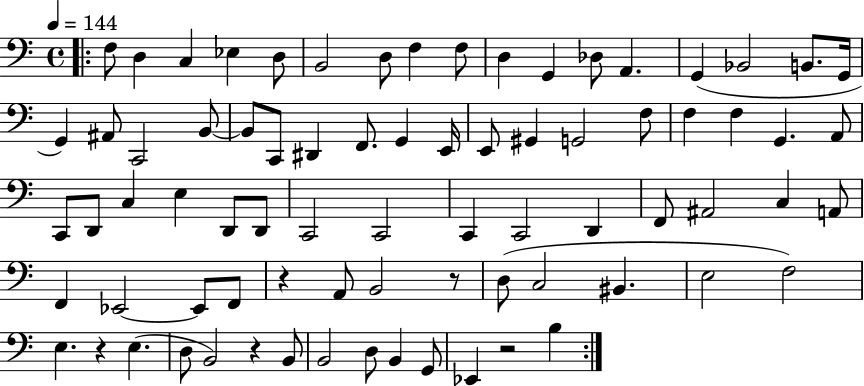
X:1
T:
M:C
L:1/8
Q:1/4=144
K:C clef=bass
|: F, D,2 C,2 _E,2 D, | B,,4 D, F,2 F, | D,2 G,,2 _D, A,,3 | (G,,2 _B,,4 =B,,3/2 G,,/2 |
G,,2) ^A,, C,,4 B,,- | B,, C,, ^D,,2 F,,3/2 G,,2 E,,/2 | E,, ^G,,2 =G,,4 F, | F,2 F,2 G,,3 A,, |
C,, D,, C,2 E,2 D,, D,, | C,,4 C,,4 | C,,2 C,,4 D,,2 | F,, ^A,,4 C,2 =A,, |
F,,2 _E,,4- _E,, F,, | z2 A,, B,,4 z | (D, C,4 ^B,,3 | E,4 F,4) |
E,3 z2 (E,3 | D, B,,4) z2 B,, | B,,4 D, B,,2 G,, | _E,,2 z4 B,2 :|